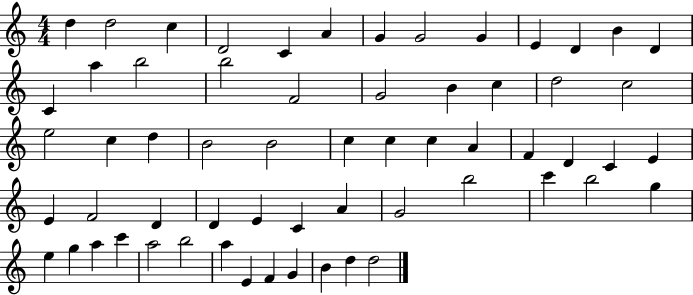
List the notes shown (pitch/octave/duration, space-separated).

D5/q D5/h C5/q D4/h C4/q A4/q G4/q G4/h G4/q E4/q D4/q B4/q D4/q C4/q A5/q B5/h B5/h F4/h G4/h B4/q C5/q D5/h C5/h E5/h C5/q D5/q B4/h B4/h C5/q C5/q C5/q A4/q F4/q D4/q C4/q E4/q E4/q F4/h D4/q D4/q E4/q C4/q A4/q G4/h B5/h C6/q B5/h G5/q E5/q G5/q A5/q C6/q A5/h B5/h A5/q E4/q F4/q G4/q B4/q D5/q D5/h